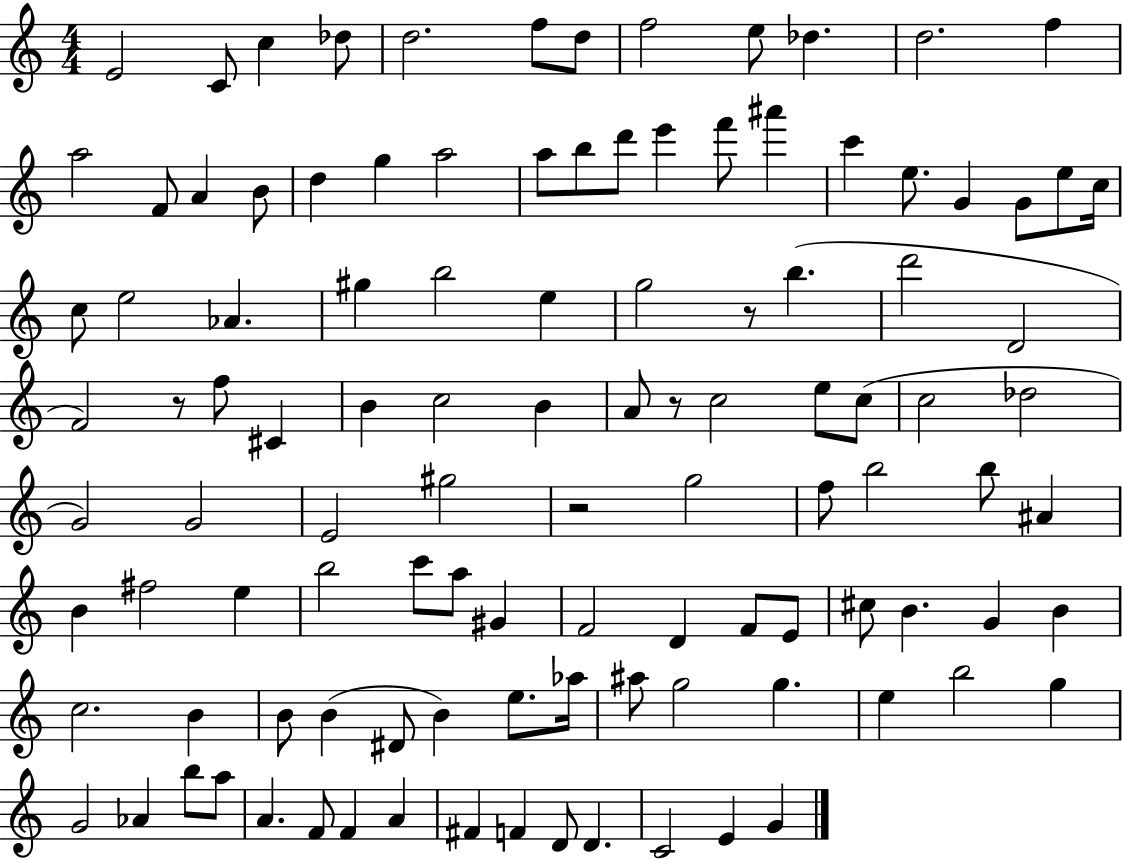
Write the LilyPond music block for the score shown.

{
  \clef treble
  \numericTimeSignature
  \time 4/4
  \key c \major
  e'2 c'8 c''4 des''8 | d''2. f''8 d''8 | f''2 e''8 des''4. | d''2. f''4 | \break a''2 f'8 a'4 b'8 | d''4 g''4 a''2 | a''8 b''8 d'''8 e'''4 f'''8 ais'''4 | c'''4 e''8. g'4 g'8 e''8 c''16 | \break c''8 e''2 aes'4. | gis''4 b''2 e''4 | g''2 r8 b''4.( | d'''2 d'2 | \break f'2) r8 f''8 cis'4 | b'4 c''2 b'4 | a'8 r8 c''2 e''8 c''8( | c''2 des''2 | \break g'2) g'2 | e'2 gis''2 | r2 g''2 | f''8 b''2 b''8 ais'4 | \break b'4 fis''2 e''4 | b''2 c'''8 a''8 gis'4 | f'2 d'4 f'8 e'8 | cis''8 b'4. g'4 b'4 | \break c''2. b'4 | b'8 b'4( dis'8 b'4) e''8. aes''16 | ais''8 g''2 g''4. | e''4 b''2 g''4 | \break g'2 aes'4 b''8 a''8 | a'4. f'8 f'4 a'4 | fis'4 f'4 d'8 d'4. | c'2 e'4 g'4 | \break \bar "|."
}